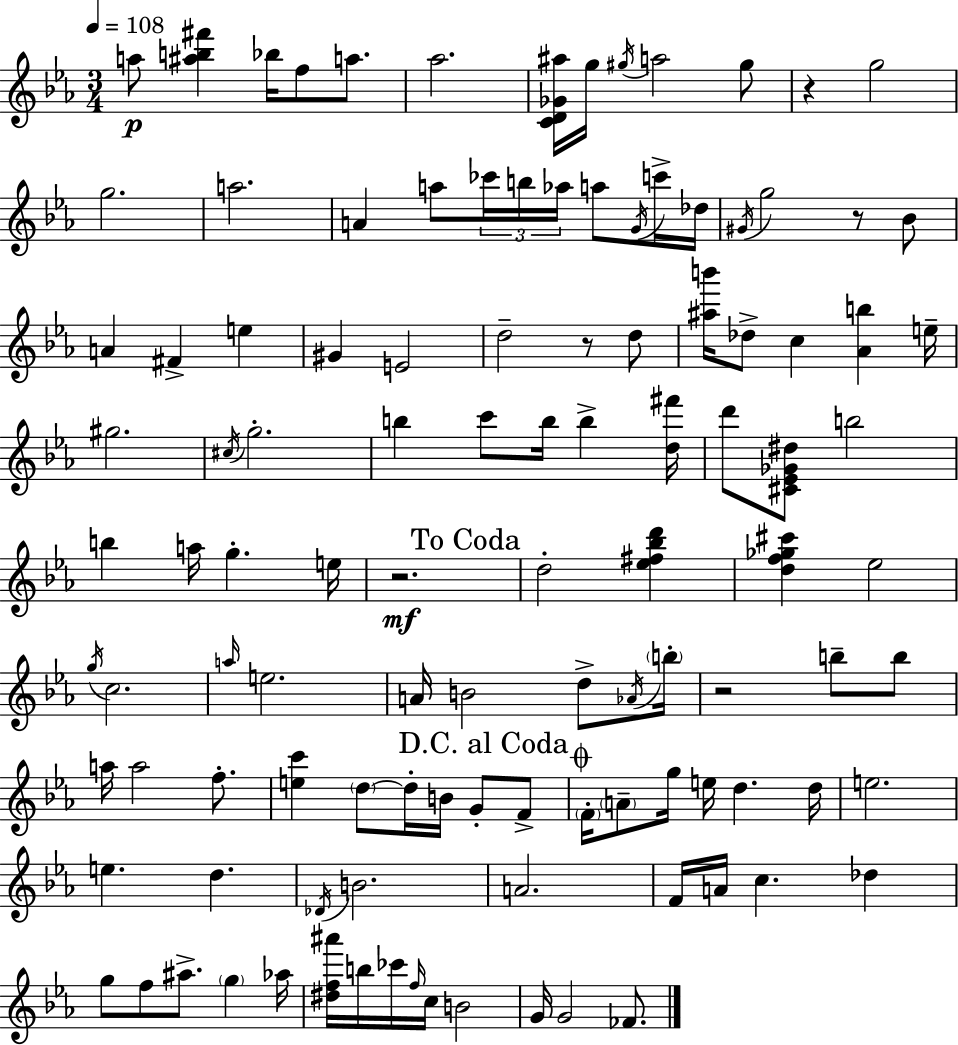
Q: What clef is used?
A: treble